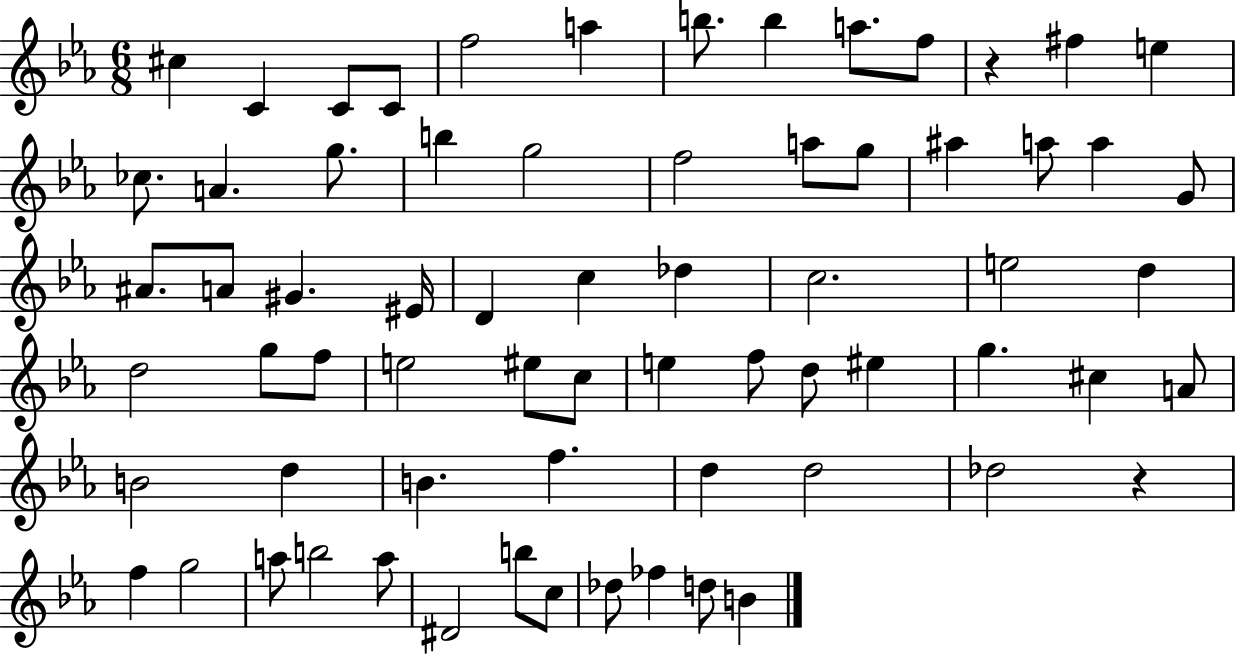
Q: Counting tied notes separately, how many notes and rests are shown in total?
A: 68